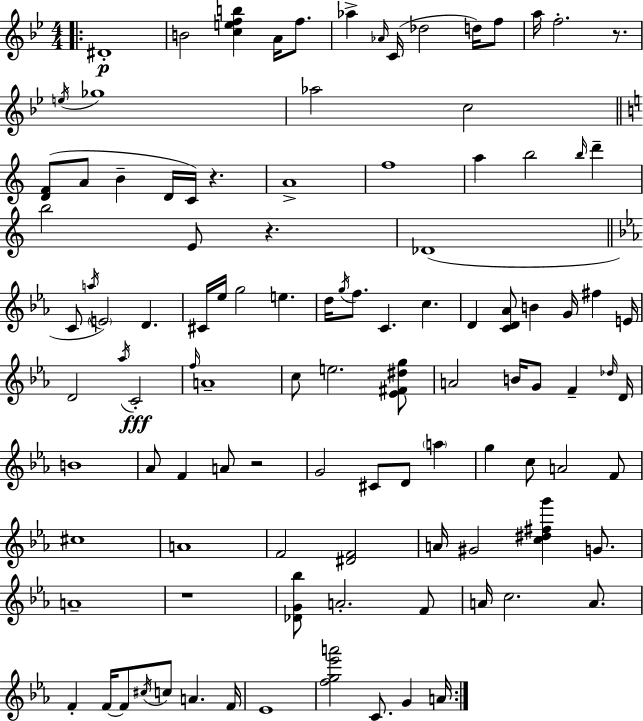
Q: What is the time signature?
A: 4/4